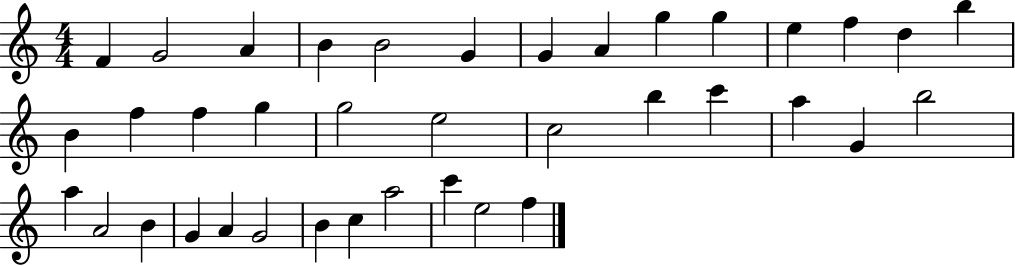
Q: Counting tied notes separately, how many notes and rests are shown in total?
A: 38